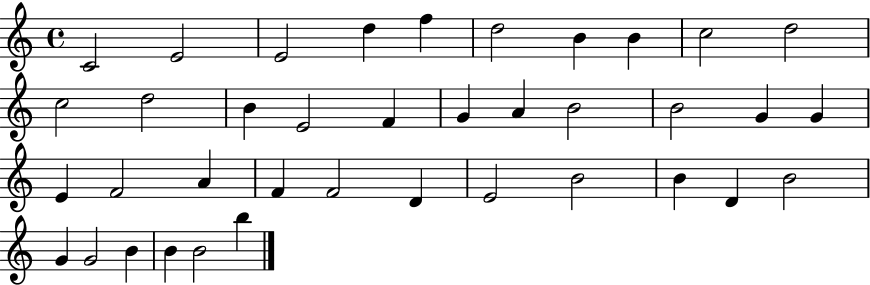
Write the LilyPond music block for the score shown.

{
  \clef treble
  \time 4/4
  \defaultTimeSignature
  \key c \major
  c'2 e'2 | e'2 d''4 f''4 | d''2 b'4 b'4 | c''2 d''2 | \break c''2 d''2 | b'4 e'2 f'4 | g'4 a'4 b'2 | b'2 g'4 g'4 | \break e'4 f'2 a'4 | f'4 f'2 d'4 | e'2 b'2 | b'4 d'4 b'2 | \break g'4 g'2 b'4 | b'4 b'2 b''4 | \bar "|."
}